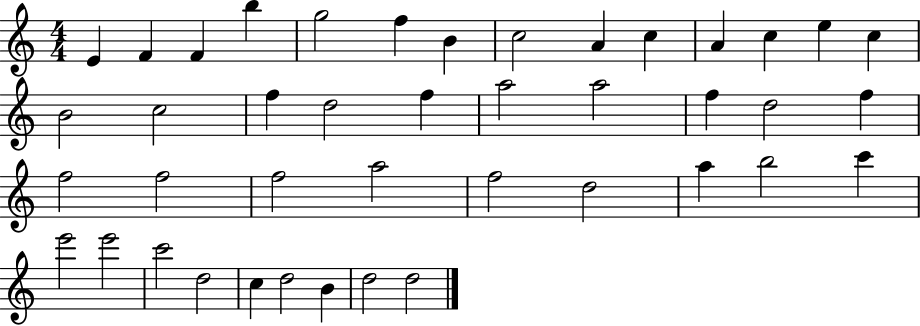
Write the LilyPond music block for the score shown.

{
  \clef treble
  \numericTimeSignature
  \time 4/4
  \key c \major
  e'4 f'4 f'4 b''4 | g''2 f''4 b'4 | c''2 a'4 c''4 | a'4 c''4 e''4 c''4 | \break b'2 c''2 | f''4 d''2 f''4 | a''2 a''2 | f''4 d''2 f''4 | \break f''2 f''2 | f''2 a''2 | f''2 d''2 | a''4 b''2 c'''4 | \break e'''2 e'''2 | c'''2 d''2 | c''4 d''2 b'4 | d''2 d''2 | \break \bar "|."
}